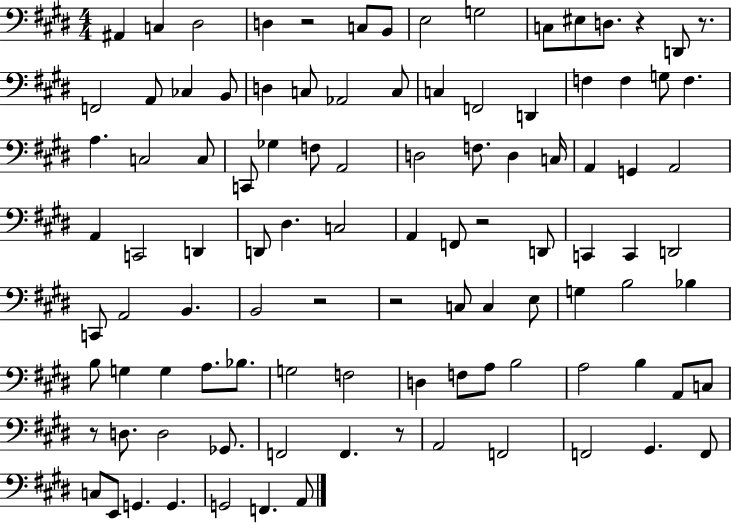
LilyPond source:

{
  \clef bass
  \numericTimeSignature
  \time 4/4
  \key e \major
  ais,4 c4 dis2 | d4 r2 c8 b,8 | e2 g2 | c8 eis8 d8. r4 d,8 r8. | \break f,2 a,8 ces4 b,8 | d4 c8 aes,2 c8 | c4 f,2 d,4 | f4 f4 g8 f4. | \break a4. c2 c8 | c,8 ges4 f8 a,2 | d2 f8. d4 c16 | a,4 g,4 a,2 | \break a,4 c,2 d,4 | d,8 dis4. c2 | a,4 f,8 r2 d,8 | c,4 c,4 d,2 | \break c,8 a,2 b,4. | b,2 r2 | r2 c8 c4 e8 | g4 b2 bes4 | \break b8 g4 g4 a8. bes8. | g2 f2 | d4 f8 a8 b2 | a2 b4 a,8 c8 | \break r8 d8. d2 ges,8. | f,2 f,4. r8 | a,2 f,2 | f,2 gis,4. f,8 | \break c8 e,8 g,4. g,4. | g,2 f,4. a,8 | \bar "|."
}